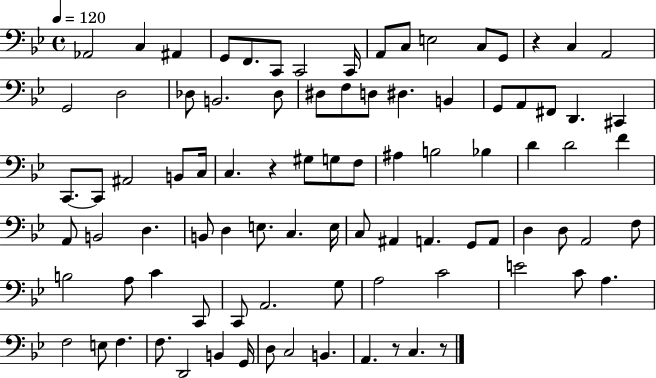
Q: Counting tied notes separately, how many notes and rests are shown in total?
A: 90